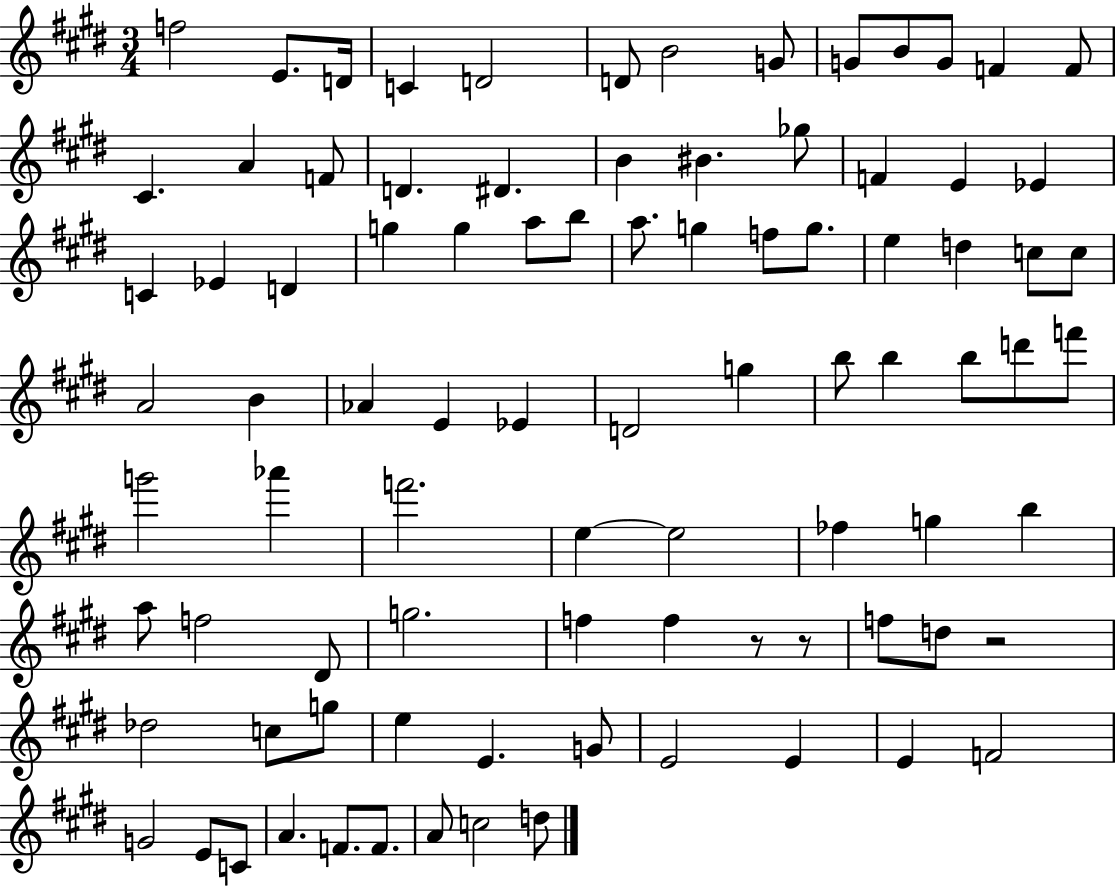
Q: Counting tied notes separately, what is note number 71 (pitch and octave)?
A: E5